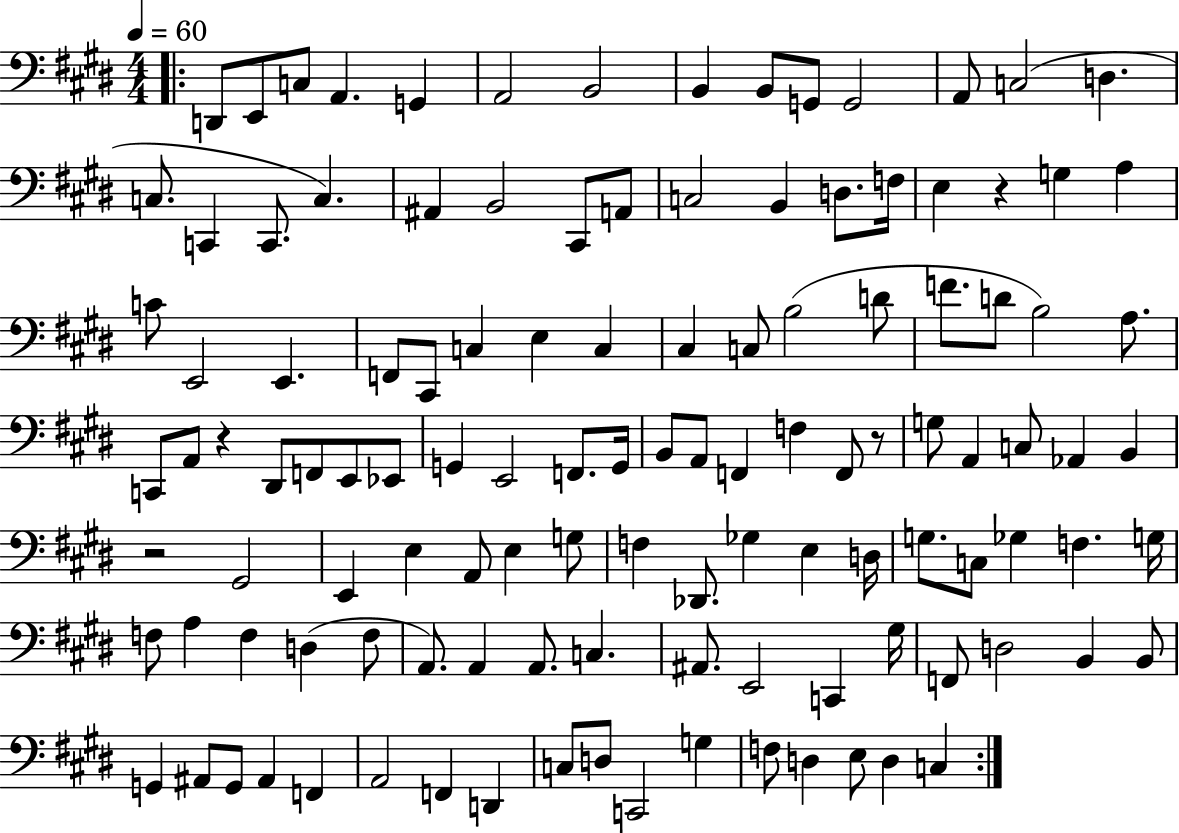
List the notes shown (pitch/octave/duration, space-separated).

D2/e E2/e C3/e A2/q. G2/q A2/h B2/h B2/q B2/e G2/e G2/h A2/e C3/h D3/q. C3/e. C2/q C2/e. C3/q. A#2/q B2/h C#2/e A2/e C3/h B2/q D3/e. F3/s E3/q R/q G3/q A3/q C4/e E2/h E2/q. F2/e C#2/e C3/q E3/q C3/q C#3/q C3/e B3/h D4/e F4/e. D4/e B3/h A3/e. C2/e A2/e R/q D#2/e F2/e E2/e Eb2/e G2/q E2/h F2/e. G2/s B2/e A2/e F2/q F3/q F2/e R/e G3/e A2/q C3/e Ab2/q B2/q R/h G#2/h E2/q E3/q A2/e E3/q G3/e F3/q Db2/e. Gb3/q E3/q D3/s G3/e. C3/e Gb3/q F3/q. G3/s F3/e A3/q F3/q D3/q F3/e A2/e. A2/q A2/e. C3/q. A#2/e. E2/h C2/q G#3/s F2/e D3/h B2/q B2/e G2/q A#2/e G2/e A#2/q F2/q A2/h F2/q D2/q C3/e D3/e C2/h G3/q F3/e D3/q E3/e D3/q C3/q